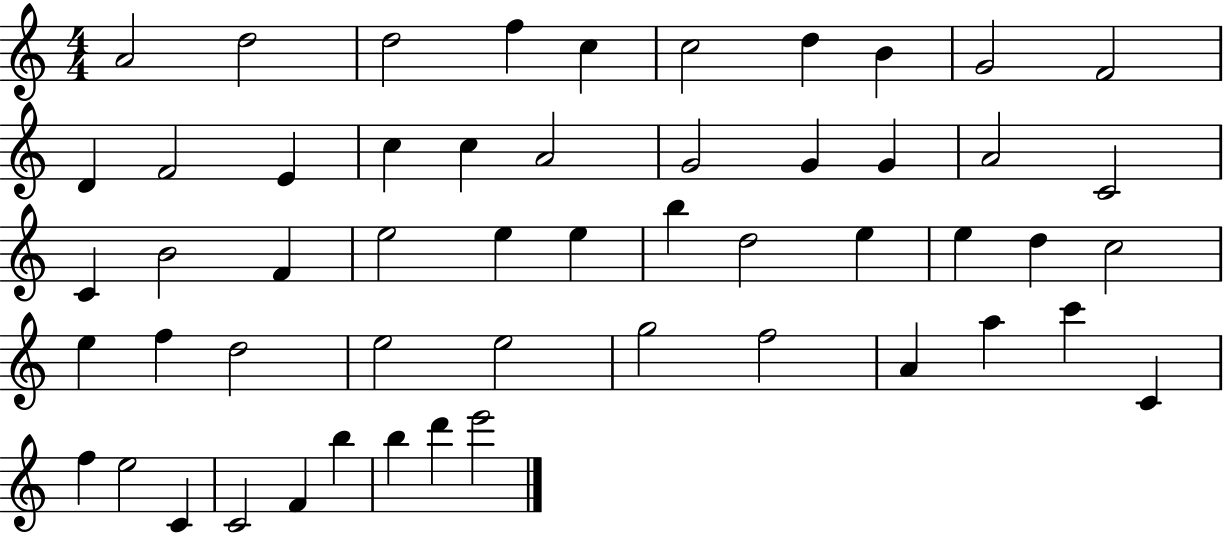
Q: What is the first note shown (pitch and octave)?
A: A4